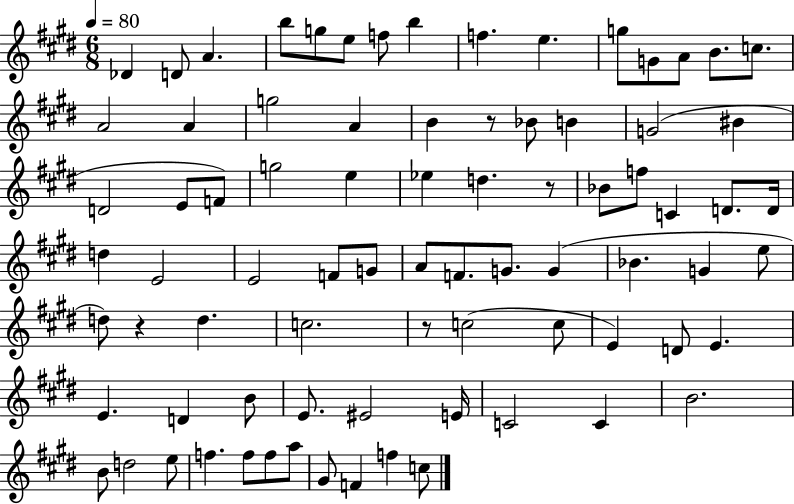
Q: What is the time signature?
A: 6/8